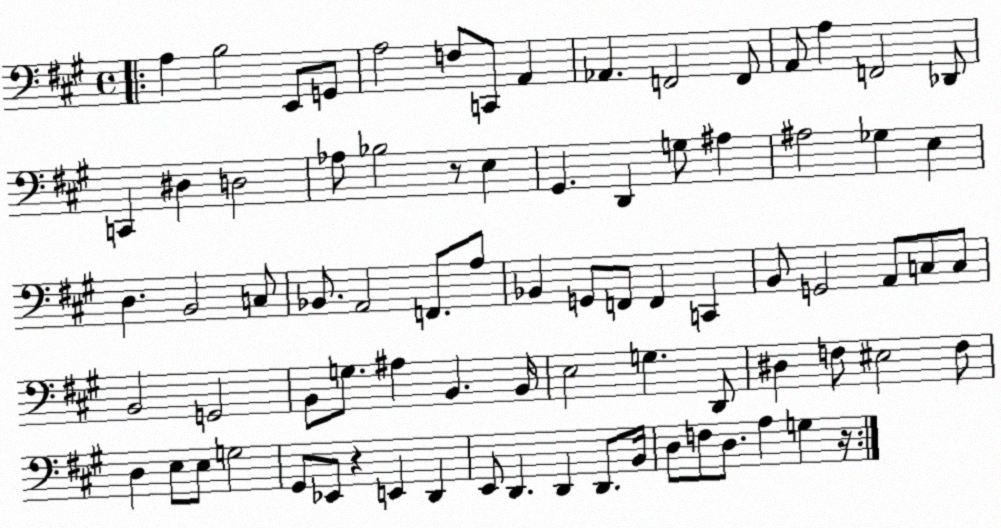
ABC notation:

X:1
T:
M:C
L:1/8
K:A clef=bass
|: A,2 B,4 E,, =G,, | A,4 =F, =C,, A,,2 | _A,,3 =F,,4 =F,, | A,, A,2 =F,,4 _D,, |
=C,,2 ^D,2 =D,4 | _A, _B,4 z E,2 | G,,3 D,,2 =G, ^A,2 | ^A,4 _G,2 E,2 |
D,3 B,,4 =C, | _B,,3/2 A,,4 =F,,3/2 A, | _B,,2 =G,, =F,, =F,,2 =C,,2 | B,, =G,,4 A,, =C, =C, |
B,,4 =G,,4 | B,, =G,3/2 ^A,2 B,,3 B,,/2 | E,4 =G,3 D,, | ^D,2 =F, ^E,4 =F, |
D,2 E, E, =G,4 | G,, _E,, z2 =E,,2 D,,2 | E,, D,,3 D,,2 D,,3/2 B,,/2 | D, =F, D,3/2 A,2 =G,2 z/2 :|